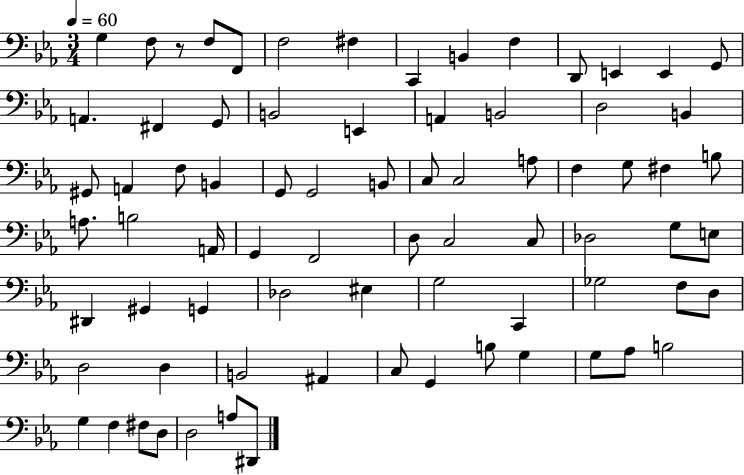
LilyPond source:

{
  \clef bass
  \numericTimeSignature
  \time 3/4
  \key ees \major
  \tempo 4 = 60
  g4 f8 r8 f8 f,8 | f2 fis4 | c,4 b,4 f4 | d,8 e,4 e,4 g,8 | \break a,4. fis,4 g,8 | b,2 e,4 | a,4 b,2 | d2 b,4 | \break gis,8 a,4 f8 b,4 | g,8 g,2 b,8 | c8 c2 a8 | f4 g8 fis4 b8 | \break a8. b2 a,16 | g,4 f,2 | d8 c2 c8 | des2 g8 e8 | \break dis,4 gis,4 g,4 | des2 eis4 | g2 c,4 | ges2 f8 d8 | \break d2 d4 | b,2 ais,4 | c8 g,4 b8 g4 | g8 aes8 b2 | \break g4 f4 fis8 d8 | d2 a8 dis,8 | \bar "|."
}